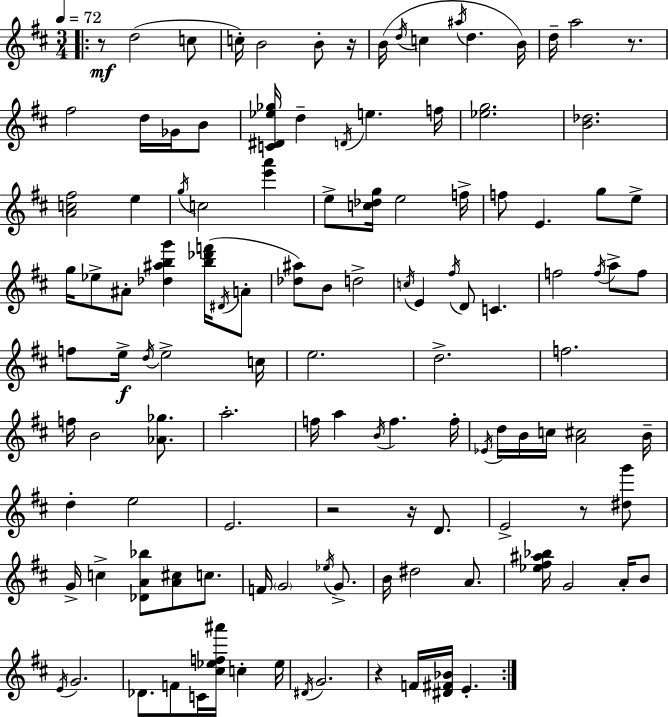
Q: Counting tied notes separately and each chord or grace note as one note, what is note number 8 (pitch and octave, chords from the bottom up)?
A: C5